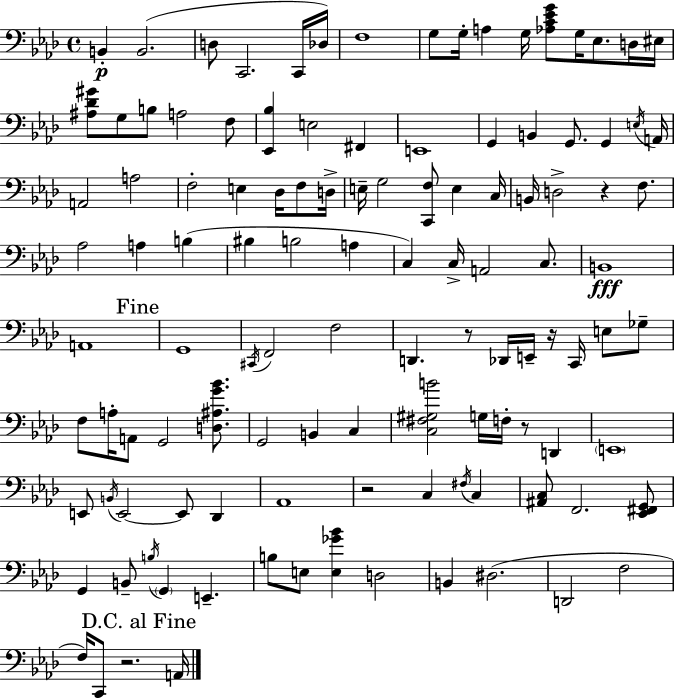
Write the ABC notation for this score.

X:1
T:
M:C
L:1/8
K:Ab clef=bass
!p!.=B,,2 (=B,,6 | =D, C,,6 C,,/2 _D,/2) | F,8 | G, .G,/2 =A,2 G,/2 [_A,CEG] G,/2 E,3/2 =D,/2 ^E,/2 |
[^A,D^G] =G, =B, =A,4 F, | [E,,B,]2 =E,4 ^F,,2 | =E,,8 | G,,2 =B,,2 G,,3/2 G,,2 {/=E,/2} =A,,/2 |
=A,,4 =A,4 | .F,4 =E,2 D,/2 F, !accent!=D,/2 | !tenuto!=E,/2 G,4 [C,,F,] =E,2 C,/2 | =B,,/2 !accent!=D,4 z2 F,3/2 |
A,4 =A,2 (=B,2 | ^B,2 =B,4 =A,2 | C,2) !accent!C,/2 =A,,4 C,3/2 | !fff!=B,,8 |
=A,,8 "^Fine"| G,,8 | {/^C,,/2} F,,4 F,4 | =D,,3 z _D,,/2 !tenuto!=E,,/2 z/2 C,,/2 =E, !tenuto!_G, |
F, .=A,/2 =A,, G,,4 [=D,^A,GB]3/2 | G,,4 =B,,2 C,2 | [C,^F,^G,=B]4 =G,/2 .=F,/2 z =D,,2 | =E,,8 |
=E,, {/=B,,/2} =E,,4- =E,, D,,2 | A,,8 | z4 C,2 {/^F,/2} C,2 | [^A,,C,] F,,6 [E,,^F,,G,,] |
G,,2 !tenuto!=B,, {/=B,/2} G,,2 !tenuto!=E,,3 | =B, =E, [=E,_G_B]2 =D,4 | =B,,2 (^D,6 | =D,,4 F,4 |
F,/2) C,, z6 =A,,/2 "^D.C. al Fine"|]